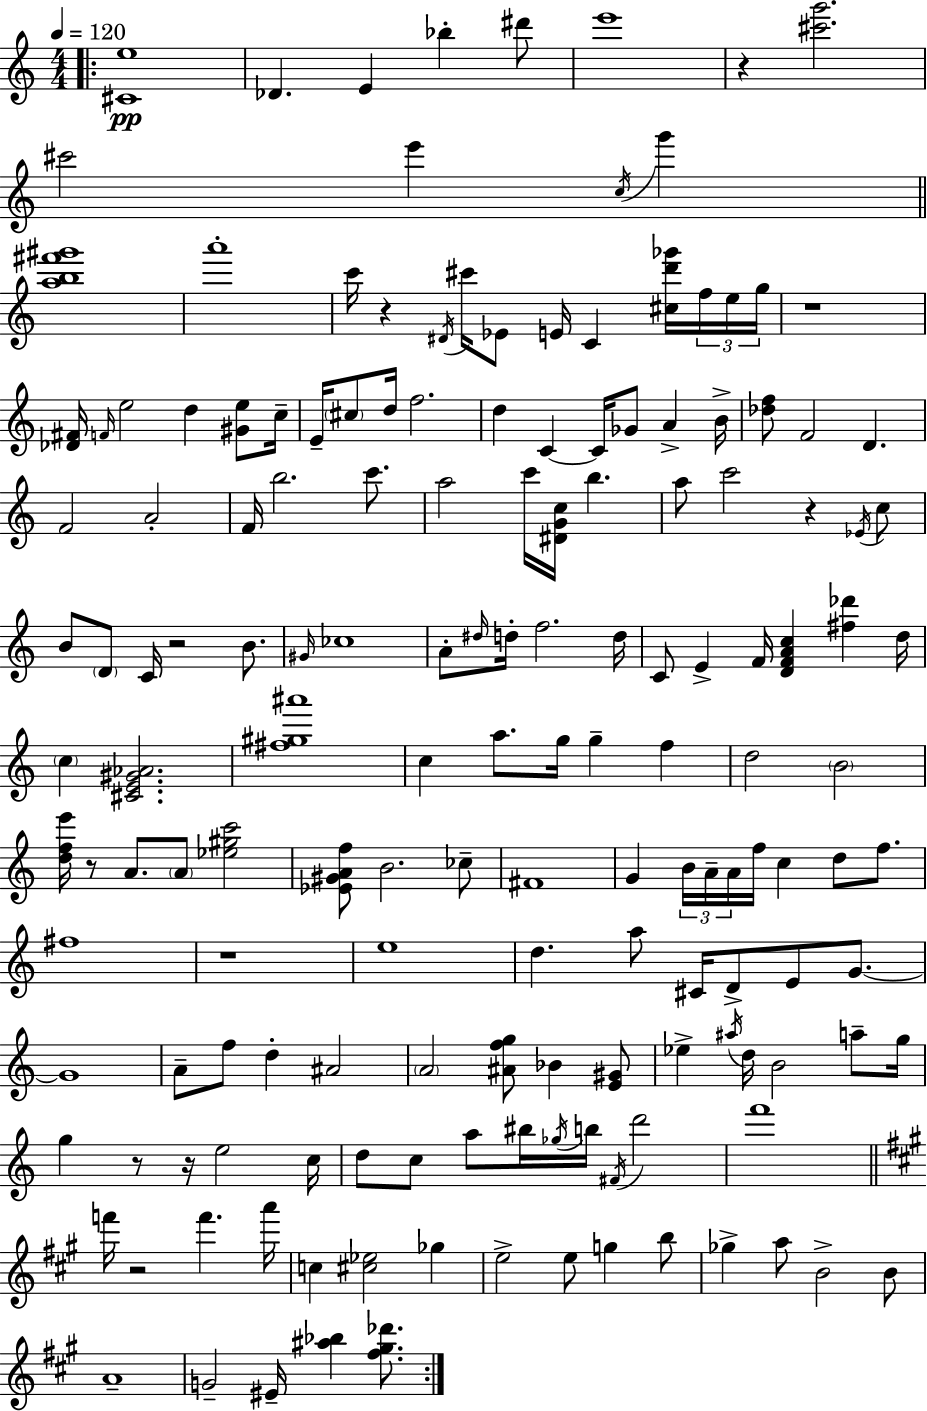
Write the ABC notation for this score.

X:1
T:
M:4/4
L:1/8
Q:1/4=120
K:Am
|: !pp![^Ce]8 | _D3 E2 ._b2 ^d' | e'8 | z2 [^c'g']6 |
^c'4 e'2 {/=c/2} g'2 ||
K:Am
[ab^f'^g']8 | .a'8 | c'/2 z2 {/^D/2} ^c'/2 _E =E/2 =C2 [^c=d'_g']/2 (3f/2 =e/2 =g/2 | z8 |
[_D^F]/2 {=F/2} e4 =d2 [^Ge] !tenuto!c/2 | !tenuto!E/2 ^c d/2 f6 | d2 C2- C/2 _G !accent!A2 !accent!B/2 | [_df] F4 =D3 |
F4 .A4 | F/2 b6 c'3/2 | a4 c'/2 [^DGc]/2 b3 | a c'4 z2 {/_E/2} c |
B D C/2 z4 B3/2 | {^G/2} _c8 | .A {^d/2} .=d/2 f6 =d/2 | C !accent!E2 F/2 [DFAc]2 [^f_d']2 =d/2 |
c2 [^CE^G_A]6 | [^f^g^a']8 | c2 a3/2 g/2 !tenuto!g2 f2 | d4 B4 |
[dfe']/2 z A3/2 A [_e^gc']4 | [_E^GAf] B6 !tenuto!_c | ^F8 | G2 (3B/2 !tenuto!A/2 A/2 f/2 c2 d f3/2 |
^f8 | z8 | e8 | d3 a ^C/2 !accent!D E G3/2- |
G8 | !tenuto!A f .d2 ^A4 | A4 [^Afg] _B2 [E^G] | !accent!_e2 {/^a/2} d/2 B4 !tenuto!=a g/2 |
g2 z z/2 e4 c/2 | d c a ^b/2 {/_g/2} =b/2 {/^F/2} d'4 | f'8 ||
K:A
=f'/2 z4 =f'3 a'/2 | =c2 [^c_e]4 _g2 | !accent!e4 e =g2 b | !accent!_g2 a !accent!B4 B |
!tenuto!A8 | !tenuto!=G4 !tenuto!^E/2 [^a_b]2 [f^g_d']3/2 :|